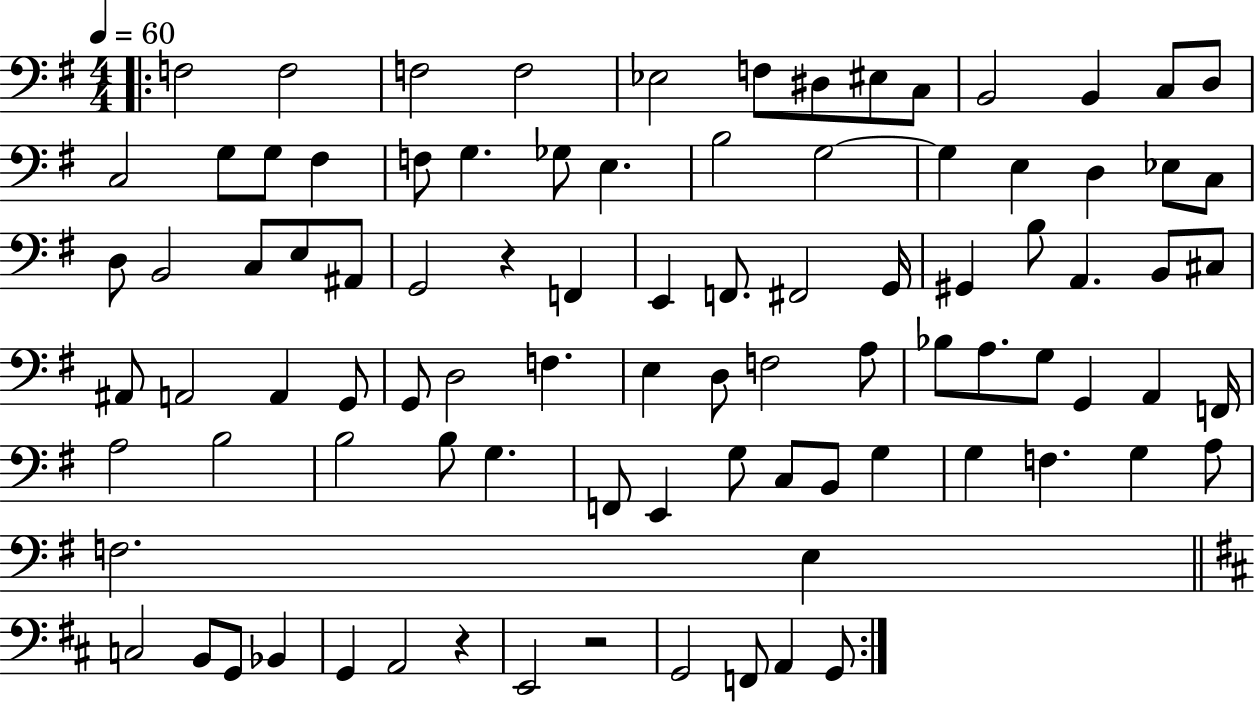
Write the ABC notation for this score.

X:1
T:
M:4/4
L:1/8
Q:1/4=60
K:G clef=bass
|: =F,4 =F,4 | =F,4 =F,4 | _E,4 =F, ^D, ^E, C, | B,,4 B,,2 C, D, |
C,4 G, G, F,2 | =F, G,3 _G, E,3 | B,4 G,4- | G,2 E,2 D,2 _E, C, |
D, B,,4 C, E, ^A,, | G,,4 z2 =F,,2 | E,,2 =F,,3/2 ^F,,4 G,,/2 | ^G,,2 B, A,,3 B,, ^C, |
^A,, =A,,4 =A,,2 G,, | G,, D,4 =F,3 | E,2 D, =F,4 A, | _B, A,3/2 G, G,,2 A,,2 =F,,/2 |
A,4 B,4 | B,4 B, G,3 | =F,, E,,2 G, C, B,, G,2 | G,2 =F,3 G,2 A, |
=F,6 E,2 ||
K:Bm clef=bass
=C,4 B,, G,, _B,,2 | G,,2 A,,4 z2 | E,,4 z4 | G,,4 =F,, A,,2 G,, :|